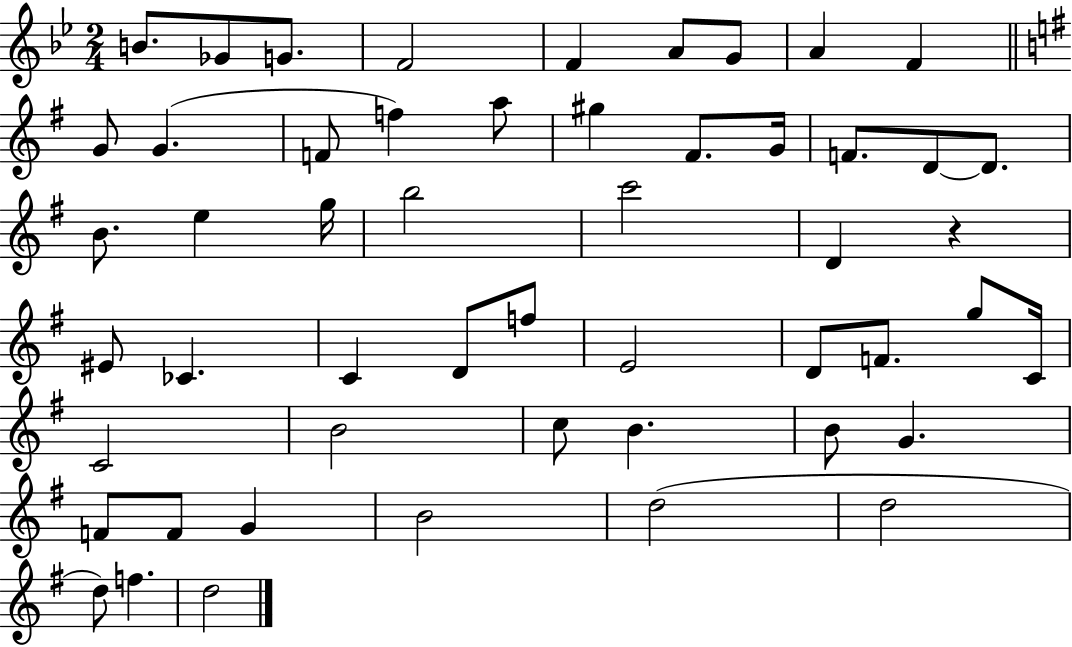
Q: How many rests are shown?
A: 1